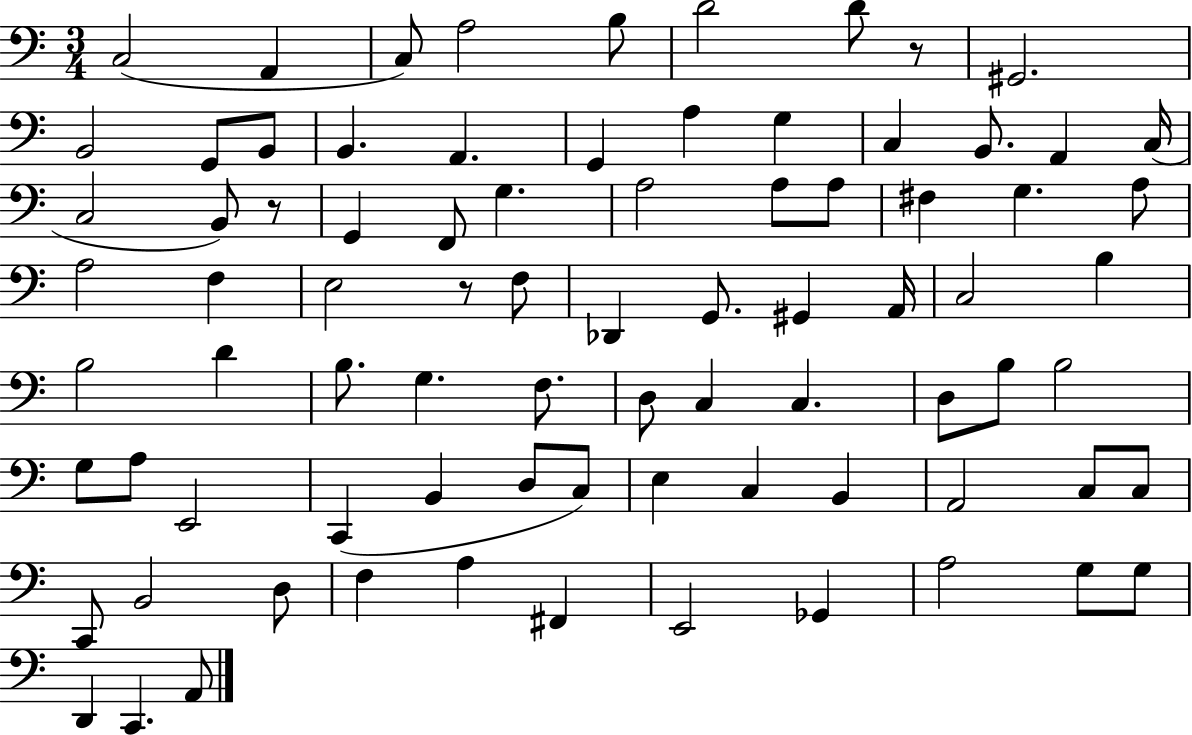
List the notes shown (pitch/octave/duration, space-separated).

C3/h A2/q C3/e A3/h B3/e D4/h D4/e R/e G#2/h. B2/h G2/e B2/e B2/q. A2/q. G2/q A3/q G3/q C3/q B2/e. A2/q C3/s C3/h B2/e R/e G2/q F2/e G3/q. A3/h A3/e A3/e F#3/q G3/q. A3/e A3/h F3/q E3/h R/e F3/e Db2/q G2/e. G#2/q A2/s C3/h B3/q B3/h D4/q B3/e. G3/q. F3/e. D3/e C3/q C3/q. D3/e B3/e B3/h G3/e A3/e E2/h C2/q B2/q D3/e C3/e E3/q C3/q B2/q A2/h C3/e C3/e C2/e B2/h D3/e F3/q A3/q F#2/q E2/h Gb2/q A3/h G3/e G3/e D2/q C2/q. A2/e